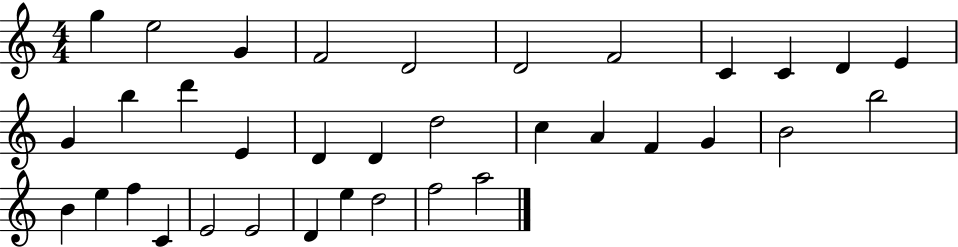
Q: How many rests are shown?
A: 0